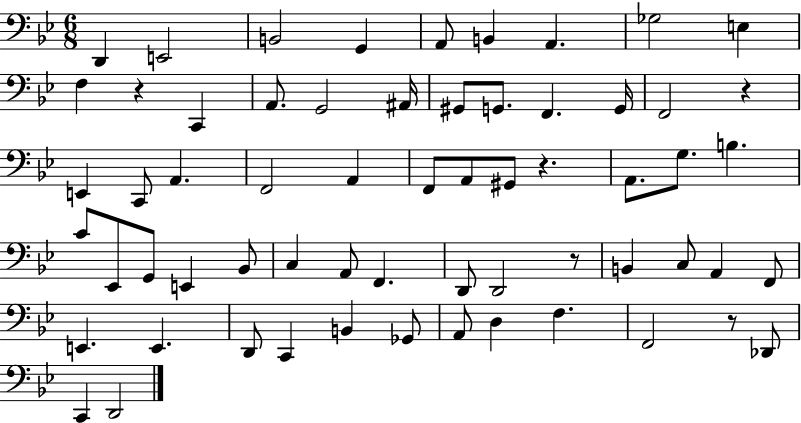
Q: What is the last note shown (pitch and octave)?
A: D2